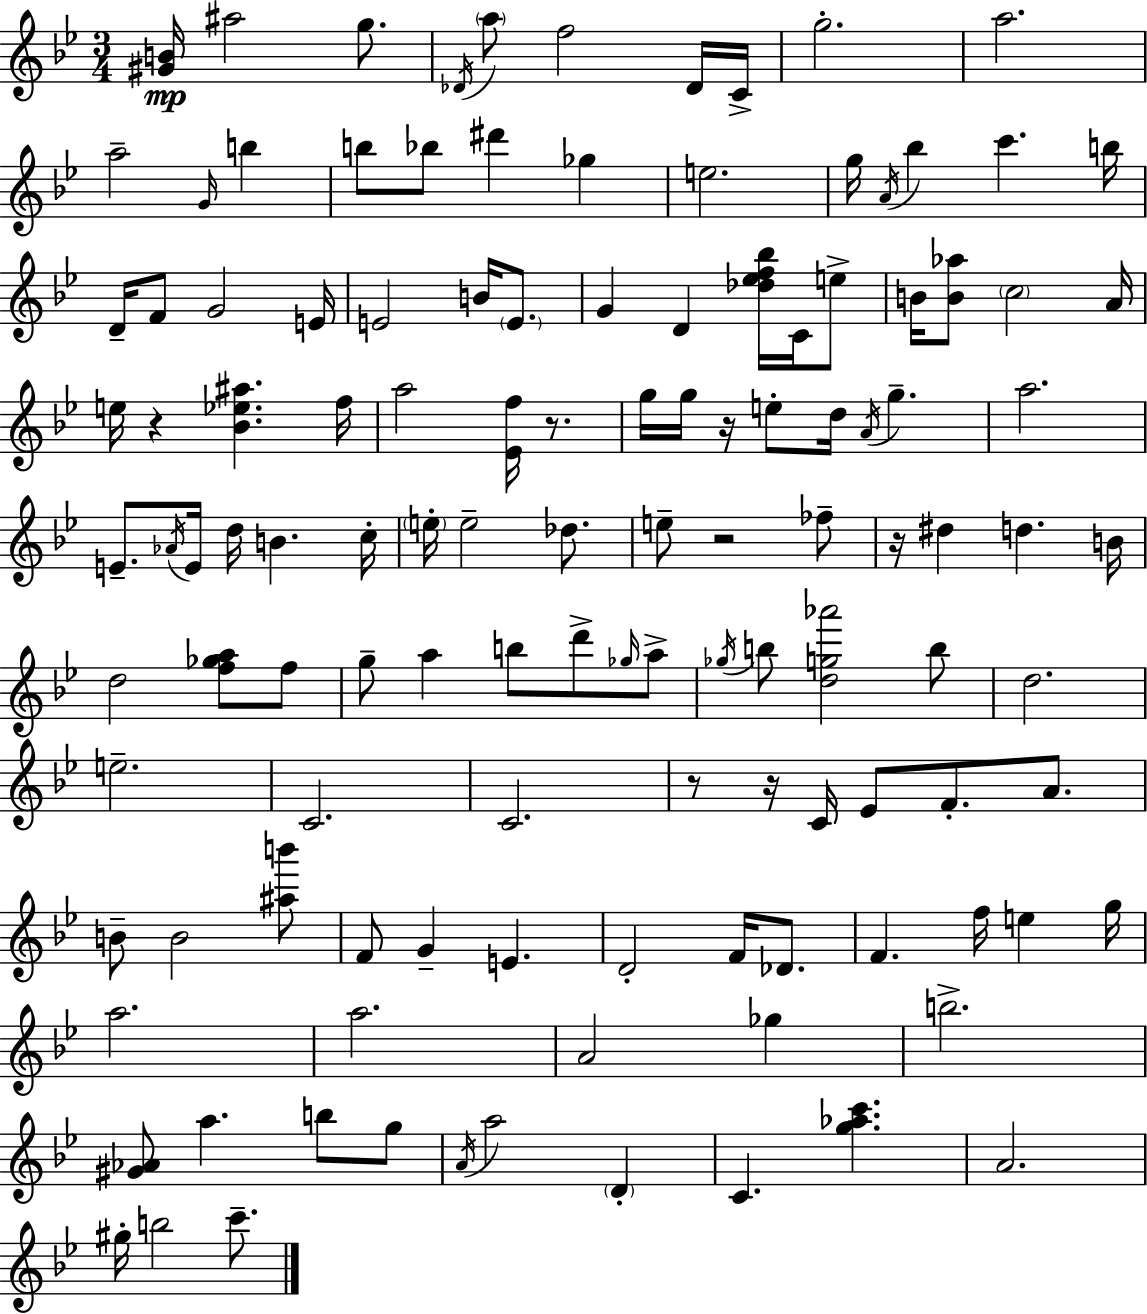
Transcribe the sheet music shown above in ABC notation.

X:1
T:
M:3/4
L:1/8
K:Gm
!mp![^G=B]/2 ^a4 =g3/2 | {/_D/2} a f4 _D/2 !accent!C/2 | .g6 | a6 |
!tenuto!a4 {G/2} =b2 | =b _b ^d'2 _g2 | =e6 | g/2 {/A/2} b2 c'3 =b/2 |
!tenuto!D/2 F G4 =E/2 | =E4 =B/2 =E3/2 | G2 D2 [_defb]/2 C/2 !accent!=e | =B/2 [=B_a] c4 =A/2 |
=e/2 z2 [B_e^a]3 f/2 | a4 [Ef]/2 z3/2 | g/2 g/2 z/2 .=e d/2 {/A/2} !tenuto!g3 | a6 |
!tenuto!=E3/2 {/_A/2} =E/2 d/2 =B3 .c/2 | .=e/2 !tenuto!=e4 _d3/2 | !tenuto!=e z4 !tenuto!_f | z/2 ^d2 =d3 =B/2 |
d4 [f_ga] f | !tenuto!g a2 =b !accent!d' {_g/2} !accent!a | {/_g/2} =b [d=g_a']4 =b | d6 |
!tenuto!=e6 | C6 | C6 | z z/2 C/2 E .F3/2 A3/2 |
!tenuto!=B =B4 [^a=b'] | F !tenuto!G2 =E3 | .D4 F/2 _D3/2 | F3 f/2 =e2 g/2 |
a6 | a6 | A4 _g2 | !accent!=b6 |
[^G_A] =a3 =b =g | {/A/2} a4 .D2 | C3 [g_ac']3 | A6 |
.^g/2 =b4 !tenuto!c'3/2 |]